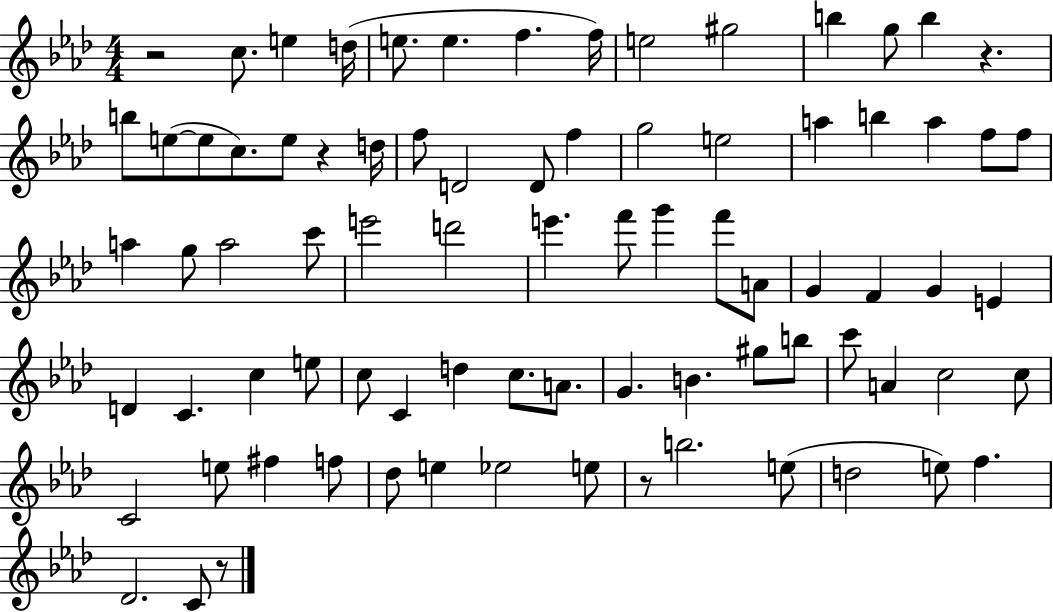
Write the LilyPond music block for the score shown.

{
  \clef treble
  \numericTimeSignature
  \time 4/4
  \key aes \major
  r2 c''8. e''4 d''16( | e''8. e''4. f''4. f''16) | e''2 gis''2 | b''4 g''8 b''4 r4. | \break b''8 e''8~( e''8 c''8.) e''8 r4 d''16 | f''8 d'2 d'8 f''4 | g''2 e''2 | a''4 b''4 a''4 f''8 f''8 | \break a''4 g''8 a''2 c'''8 | e'''2 d'''2 | e'''4. f'''8 g'''4 f'''8 a'8 | g'4 f'4 g'4 e'4 | \break d'4 c'4. c''4 e''8 | c''8 c'4 d''4 c''8. a'8. | g'4. b'4. gis''8 b''8 | c'''8 a'4 c''2 c''8 | \break c'2 e''8 fis''4 f''8 | des''8 e''4 ees''2 e''8 | r8 b''2. e''8( | d''2 e''8) f''4. | \break des'2. c'8 r8 | \bar "|."
}